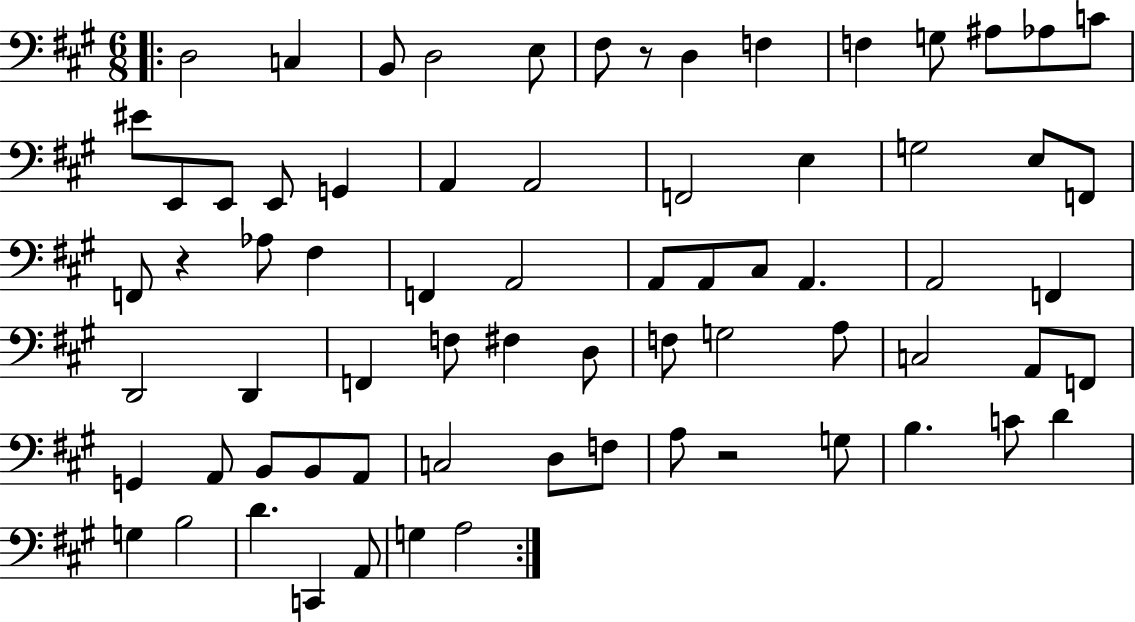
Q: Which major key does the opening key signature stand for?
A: A major